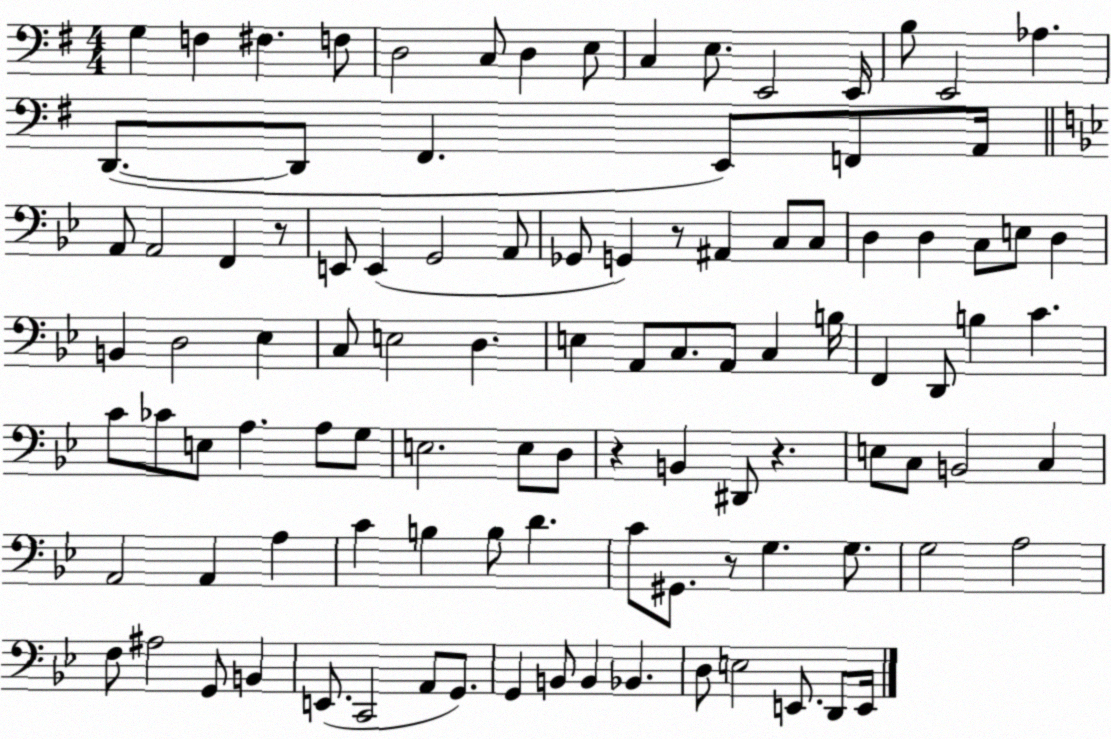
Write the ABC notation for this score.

X:1
T:
M:4/4
L:1/8
K:G clef=bass
G,2 =F,2 ^F,3 =F, | D,4 C, D,2 E, | C,2 E,3/2 E,,4 E,,/2 | B, E,,4 _A,3 |
(D,,3/2- D,, F,,3 E,,) =F,, A,,/2 ||
K:Gm clef=bass
A,, A,,4 F,,2 z | =E,, (=E,,2 G,,4 A,, | _G,, =G,,2) z ^A,,2 C, C, | D,2 D,2 C, =E, D,2 |
=B,,2 D,4 E,2 | C, =E,4 D,3 | =E,2 A,, C,3/2 A,, C,2 =B,/2 | F,,2 D,, =B,2 C3 |
C _C =E, A,3 A, G, | =E,6 =E, D, | z2 =B,,2 ^D,, z3 | =E, C, =B,,4 C,2 |
A,,4 A,,2 A,2 | C2 =B,2 =B, D3 | C ^G,,3/2 z =G,3 =G,3/2 | G,4 A,4 |
F, ^A,4 G,, =B,,2 | (=E,,3/2 C,,4 A,, G,,3/2) | G,,2 =B,, =B,,2 _B,,3 | D, =E,4 =E,,3/2 D,, =E,,/2 |]